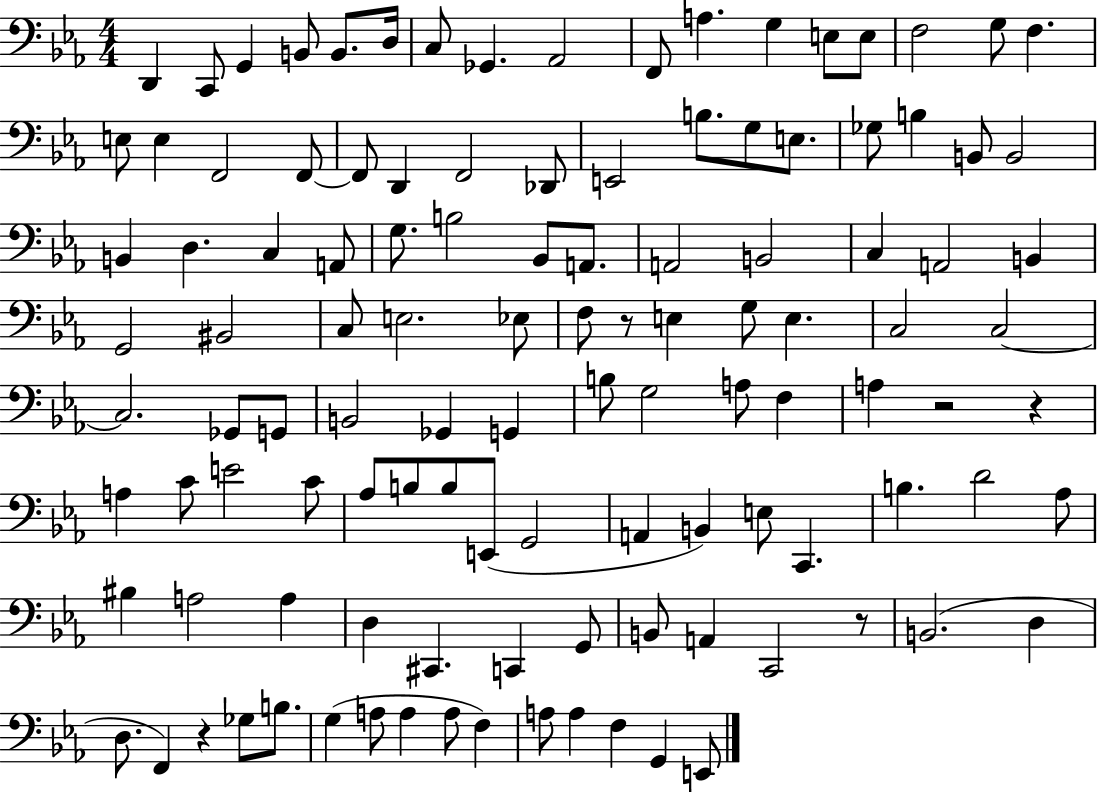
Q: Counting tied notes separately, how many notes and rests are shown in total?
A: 115